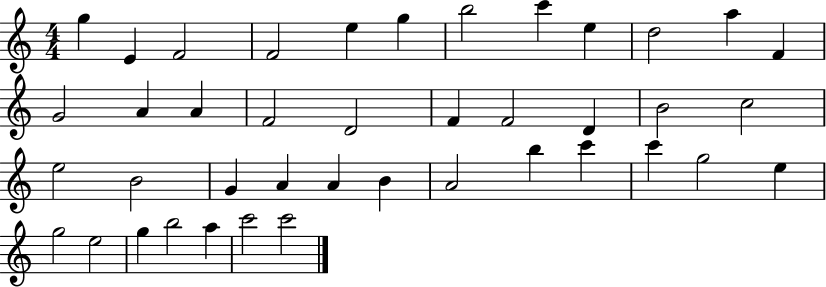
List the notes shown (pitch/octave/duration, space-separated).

G5/q E4/q F4/h F4/h E5/q G5/q B5/h C6/q E5/q D5/h A5/q F4/q G4/h A4/q A4/q F4/h D4/h F4/q F4/h D4/q B4/h C5/h E5/h B4/h G4/q A4/q A4/q B4/q A4/h B5/q C6/q C6/q G5/h E5/q G5/h E5/h G5/q B5/h A5/q C6/h C6/h